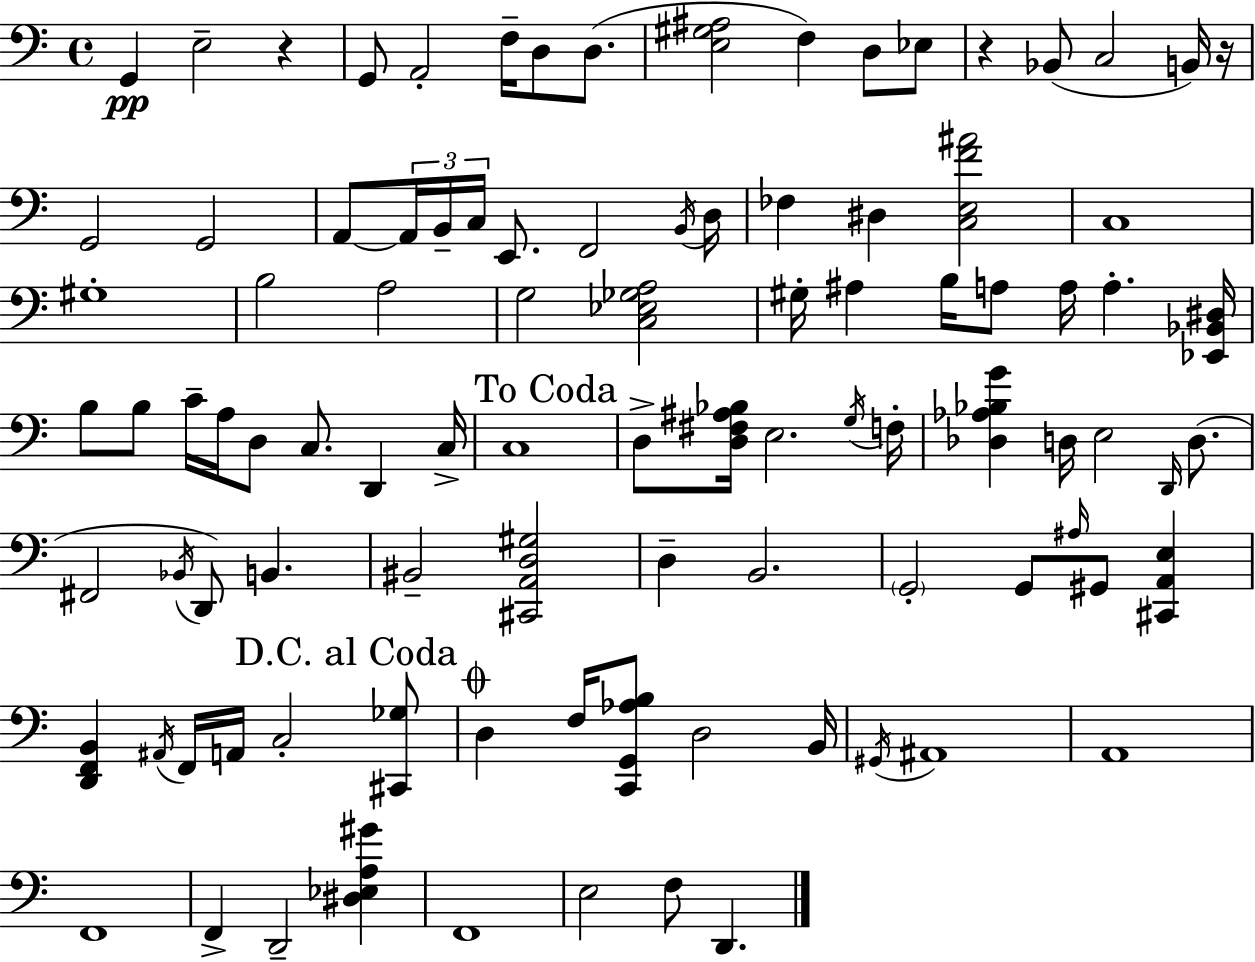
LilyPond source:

{
  \clef bass
  \time 4/4
  \defaultTimeSignature
  \key c \major
  g,4\pp e2-- r4 | g,8 a,2-. f16-- d8 d8.( | <e gis ais>2 f4) d8 ees8 | r4 bes,8( c2 b,16) r16 | \break g,2 g,2 | a,8~ \tuplet 3/2 { a,16 b,16-- c16 } e,8. f,2 \acciaccatura { b,16 } d16 | fes4 dis4 <c e f' ais'>2 | c1 | \break gis1-. | b2 a2 | g2 <c ees ges a>2 | gis16-. ais4 b16 a8 a16 a4.-. <ees, bes, dis>16 | \break b8 b8 c'16-- a16 d8 c8. d,4 c16-> | c1 | \once \override Score.RehearsalMark.break-visibility = #begin-of-line-invisible \once \override Score.RehearsalMark.self-alignment-X = #RIGHT \mark "To Coda" d8-> <d fis ais bes>16 e2. \acciaccatura { g16 } f16-. | <des aes bes g'>4 d16 e2 \grace { d,16 }( d8. | \break fis,2 \acciaccatura { bes,16 }) d,8 b,4. | bis,2-- <cis, a, d gis>2 | d4-- b,2. | \parenthesize g,2-. g,8 \grace { ais16 } gis,8 <cis, a, e>4 | \break <d, f, b,>4 \acciaccatura { ais,16 } f,16 a,16 c2-. <cis, ges>8 | \once \override Score.RehearsalMark.break-visibility = #begin-of-line-invisible \once \override Score.RehearsalMark.self-alignment-X = #RIGHT \mark "D.C. al Coda" <>^\markup { \musicglyph "scripts.coda" } d4 f16 <c, g, aes b>8 d2 b,16 | \acciaccatura { gis,16 } ais,1 | a,1 | \break f,1 | f,4-> d,2-- <dis ees a gis'>4 | f,1 | e2 f8 d,4. | \break \bar "|."
}